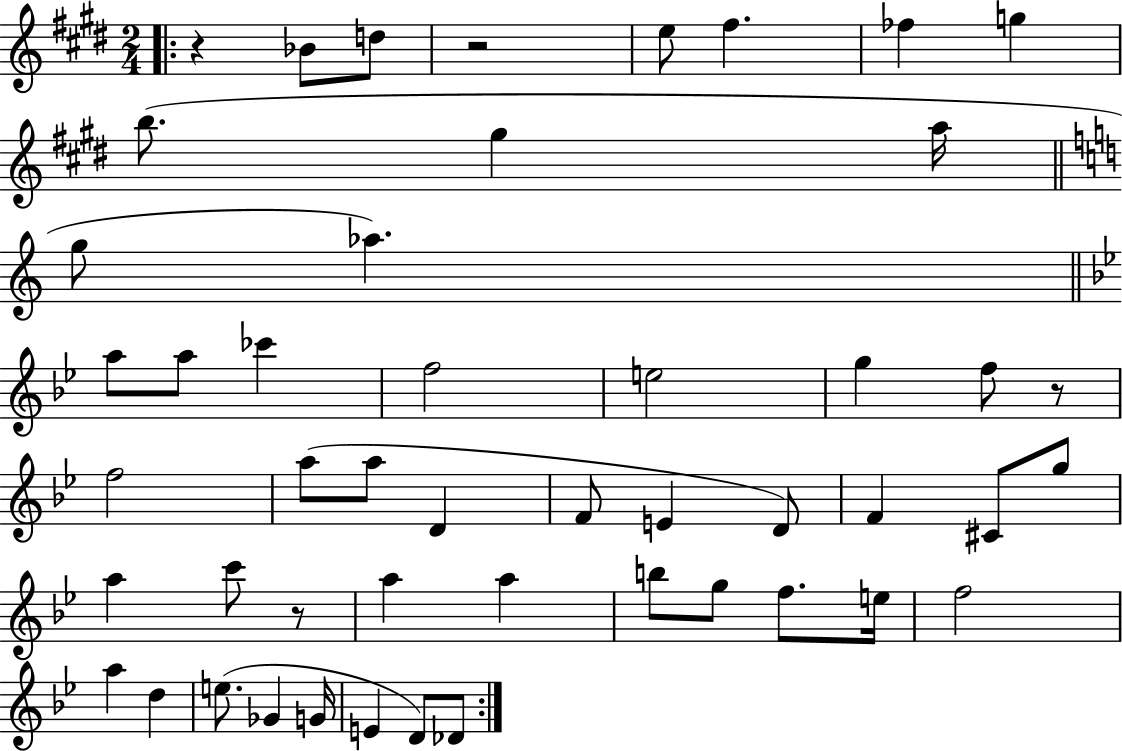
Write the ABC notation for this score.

X:1
T:
M:2/4
L:1/8
K:E
|: z2 _B =d | z4 | e f3 | _f2 =g2 |
(b3/2 g2 a/2 ||
K:Am
g _a3) ||
K:Gm
a a _c'2 | f4 | =e4 | g2 f z |
f4 | (a a D2 | F =E2 D) | F2 ^C g |
a2 c' z | a2 a2 | =b g f3/2 =e/2 | f4 |
a2 d2 | (=e3/2 _G2 =G/2 | =E2 D) _D :|